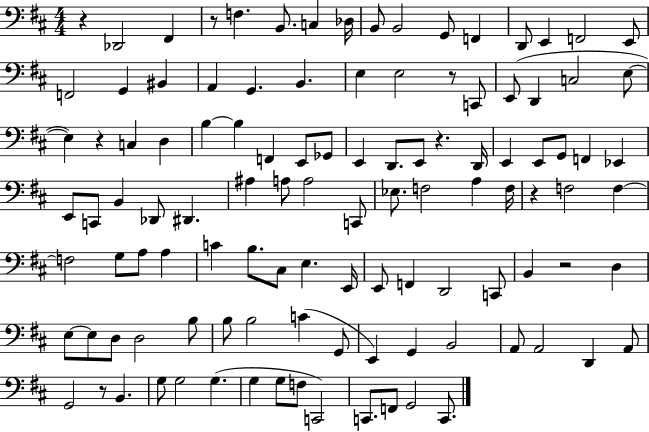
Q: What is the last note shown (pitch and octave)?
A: C2